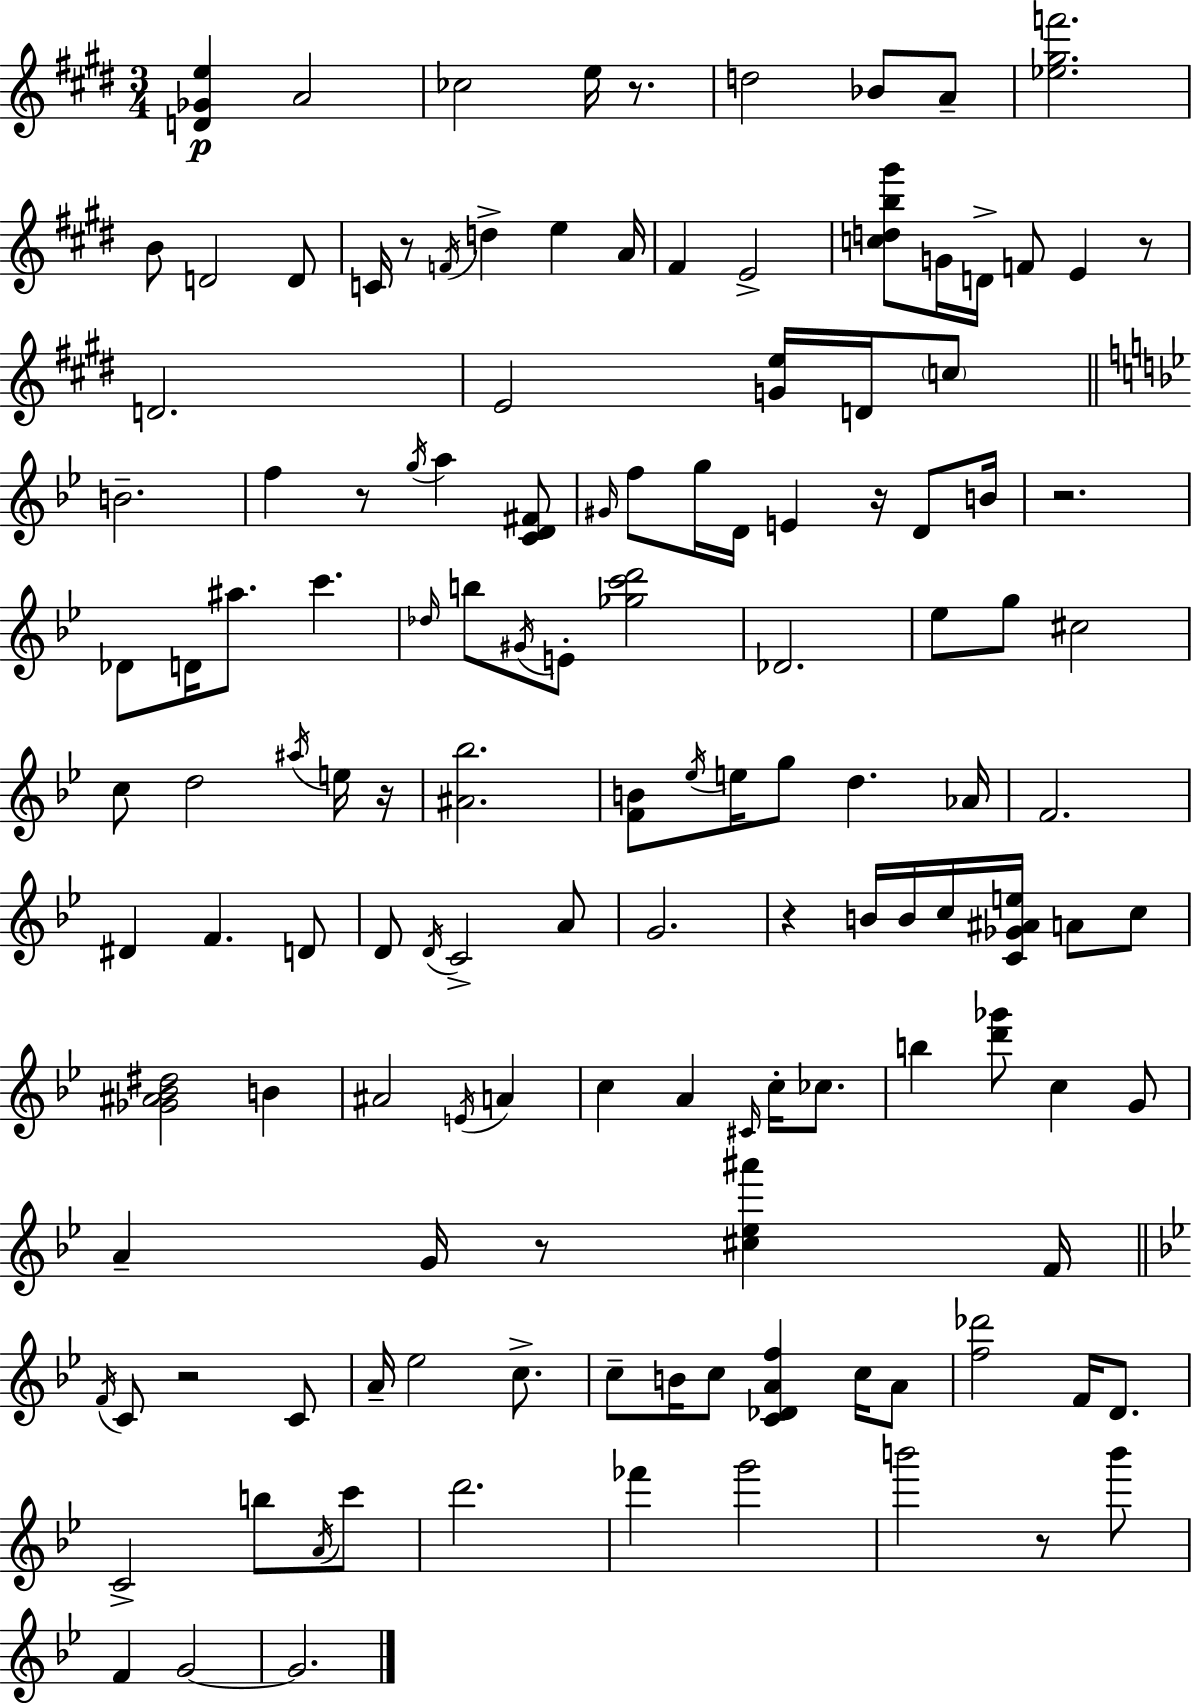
{
  \clef treble
  \numericTimeSignature
  \time 3/4
  \key e \major
  <d' ges' e''>4\p a'2 | ces''2 e''16 r8. | d''2 bes'8 a'8-- | <ees'' gis'' f'''>2. | \break b'8 d'2 d'8 | c'16 r8 \acciaccatura { f'16 } d''4-> e''4 a'16 | fis'4 e'2-> | <c'' d'' b'' gis'''>8 g'16 d'16-> f'8 e'4 r8 | \break d'2. | e'2 <g' e''>16 d'16 \parenthesize c''8 | \bar "||" \break \key bes \major b'2.-- | f''4 r8 \acciaccatura { g''16 } a''4 <c' d' fis'>8 | \grace { gis'16 } f''8 g''16 d'16 e'4 r16 d'8 b'16 | r2. | \break des'8 d'16 ais''8. c'''4. | \grace { des''16 } b''8 \acciaccatura { gis'16 } e'8-. <ges'' c''' d'''>2 | des'2. | ees''8 g''8 cis''2 | \break c''8 d''2 \acciaccatura { ais''16 } e''16 r16 | <ais' bes''>2. | <f' b'>8 \acciaccatura { ees''16 } e''16 g''8 d''4. aes'16 | f'2. | \break dis'4 f'4. d'8 | d'8 \acciaccatura { d'16 } c'2-> a'8 | g'2. | r4 b'16 b'16 c''16 <c' ges' ais' e''>16 a'8 c''8 | \break <ges' ais' bes' dis''>2 b'4 | ais'2 \acciaccatura { e'16 } a'4 | c''4 a'4 \grace { cis'16 } c''16-. ces''8. | b''4 <d''' ges'''>8 c''4 g'8 | \break a'4-- g'16 r8 <cis'' ees'' ais'''>4 f'16 | \bar "||" \break \key bes \major \acciaccatura { f'16 } c'8 r2 c'8 | a'16-- ees''2 c''8.-> | c''8-- b'16 c''8 <c' des' a' f''>4 c''16 a'8 | <f'' des'''>2 f'16 d'8. | \break c'2-> b''8 \acciaccatura { a'16 } c'''8 | d'''2. | fes'''4 g'''2 | b'''2 r8 b'''8 | \break f'4 g'2~ | g'2. | \bar "|."
}